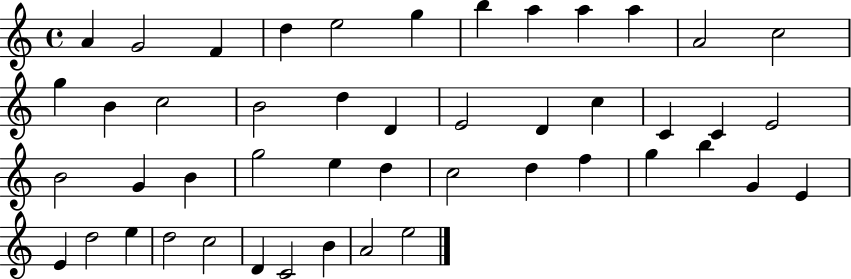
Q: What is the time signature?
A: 4/4